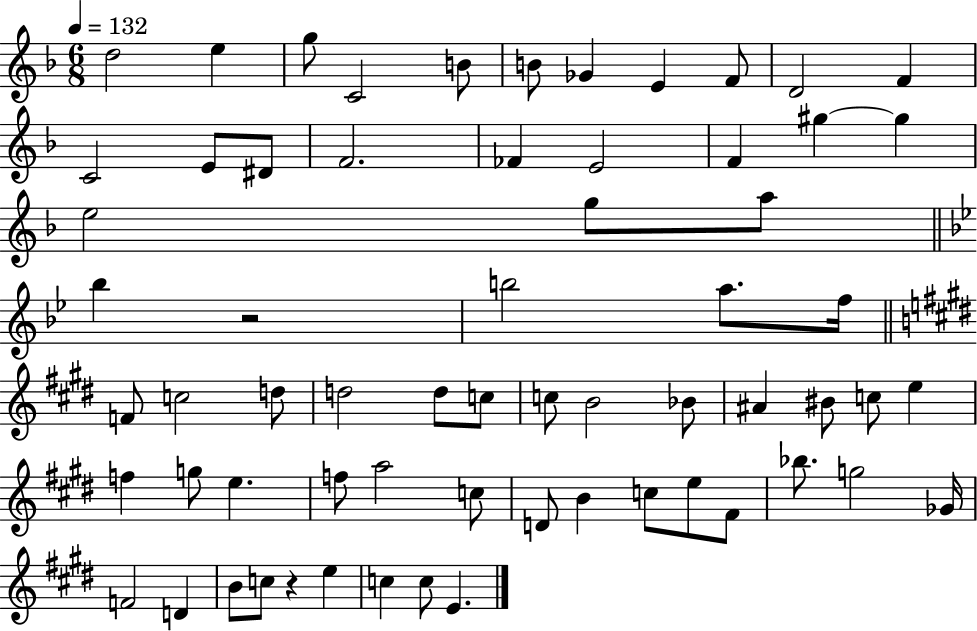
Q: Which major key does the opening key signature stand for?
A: F major